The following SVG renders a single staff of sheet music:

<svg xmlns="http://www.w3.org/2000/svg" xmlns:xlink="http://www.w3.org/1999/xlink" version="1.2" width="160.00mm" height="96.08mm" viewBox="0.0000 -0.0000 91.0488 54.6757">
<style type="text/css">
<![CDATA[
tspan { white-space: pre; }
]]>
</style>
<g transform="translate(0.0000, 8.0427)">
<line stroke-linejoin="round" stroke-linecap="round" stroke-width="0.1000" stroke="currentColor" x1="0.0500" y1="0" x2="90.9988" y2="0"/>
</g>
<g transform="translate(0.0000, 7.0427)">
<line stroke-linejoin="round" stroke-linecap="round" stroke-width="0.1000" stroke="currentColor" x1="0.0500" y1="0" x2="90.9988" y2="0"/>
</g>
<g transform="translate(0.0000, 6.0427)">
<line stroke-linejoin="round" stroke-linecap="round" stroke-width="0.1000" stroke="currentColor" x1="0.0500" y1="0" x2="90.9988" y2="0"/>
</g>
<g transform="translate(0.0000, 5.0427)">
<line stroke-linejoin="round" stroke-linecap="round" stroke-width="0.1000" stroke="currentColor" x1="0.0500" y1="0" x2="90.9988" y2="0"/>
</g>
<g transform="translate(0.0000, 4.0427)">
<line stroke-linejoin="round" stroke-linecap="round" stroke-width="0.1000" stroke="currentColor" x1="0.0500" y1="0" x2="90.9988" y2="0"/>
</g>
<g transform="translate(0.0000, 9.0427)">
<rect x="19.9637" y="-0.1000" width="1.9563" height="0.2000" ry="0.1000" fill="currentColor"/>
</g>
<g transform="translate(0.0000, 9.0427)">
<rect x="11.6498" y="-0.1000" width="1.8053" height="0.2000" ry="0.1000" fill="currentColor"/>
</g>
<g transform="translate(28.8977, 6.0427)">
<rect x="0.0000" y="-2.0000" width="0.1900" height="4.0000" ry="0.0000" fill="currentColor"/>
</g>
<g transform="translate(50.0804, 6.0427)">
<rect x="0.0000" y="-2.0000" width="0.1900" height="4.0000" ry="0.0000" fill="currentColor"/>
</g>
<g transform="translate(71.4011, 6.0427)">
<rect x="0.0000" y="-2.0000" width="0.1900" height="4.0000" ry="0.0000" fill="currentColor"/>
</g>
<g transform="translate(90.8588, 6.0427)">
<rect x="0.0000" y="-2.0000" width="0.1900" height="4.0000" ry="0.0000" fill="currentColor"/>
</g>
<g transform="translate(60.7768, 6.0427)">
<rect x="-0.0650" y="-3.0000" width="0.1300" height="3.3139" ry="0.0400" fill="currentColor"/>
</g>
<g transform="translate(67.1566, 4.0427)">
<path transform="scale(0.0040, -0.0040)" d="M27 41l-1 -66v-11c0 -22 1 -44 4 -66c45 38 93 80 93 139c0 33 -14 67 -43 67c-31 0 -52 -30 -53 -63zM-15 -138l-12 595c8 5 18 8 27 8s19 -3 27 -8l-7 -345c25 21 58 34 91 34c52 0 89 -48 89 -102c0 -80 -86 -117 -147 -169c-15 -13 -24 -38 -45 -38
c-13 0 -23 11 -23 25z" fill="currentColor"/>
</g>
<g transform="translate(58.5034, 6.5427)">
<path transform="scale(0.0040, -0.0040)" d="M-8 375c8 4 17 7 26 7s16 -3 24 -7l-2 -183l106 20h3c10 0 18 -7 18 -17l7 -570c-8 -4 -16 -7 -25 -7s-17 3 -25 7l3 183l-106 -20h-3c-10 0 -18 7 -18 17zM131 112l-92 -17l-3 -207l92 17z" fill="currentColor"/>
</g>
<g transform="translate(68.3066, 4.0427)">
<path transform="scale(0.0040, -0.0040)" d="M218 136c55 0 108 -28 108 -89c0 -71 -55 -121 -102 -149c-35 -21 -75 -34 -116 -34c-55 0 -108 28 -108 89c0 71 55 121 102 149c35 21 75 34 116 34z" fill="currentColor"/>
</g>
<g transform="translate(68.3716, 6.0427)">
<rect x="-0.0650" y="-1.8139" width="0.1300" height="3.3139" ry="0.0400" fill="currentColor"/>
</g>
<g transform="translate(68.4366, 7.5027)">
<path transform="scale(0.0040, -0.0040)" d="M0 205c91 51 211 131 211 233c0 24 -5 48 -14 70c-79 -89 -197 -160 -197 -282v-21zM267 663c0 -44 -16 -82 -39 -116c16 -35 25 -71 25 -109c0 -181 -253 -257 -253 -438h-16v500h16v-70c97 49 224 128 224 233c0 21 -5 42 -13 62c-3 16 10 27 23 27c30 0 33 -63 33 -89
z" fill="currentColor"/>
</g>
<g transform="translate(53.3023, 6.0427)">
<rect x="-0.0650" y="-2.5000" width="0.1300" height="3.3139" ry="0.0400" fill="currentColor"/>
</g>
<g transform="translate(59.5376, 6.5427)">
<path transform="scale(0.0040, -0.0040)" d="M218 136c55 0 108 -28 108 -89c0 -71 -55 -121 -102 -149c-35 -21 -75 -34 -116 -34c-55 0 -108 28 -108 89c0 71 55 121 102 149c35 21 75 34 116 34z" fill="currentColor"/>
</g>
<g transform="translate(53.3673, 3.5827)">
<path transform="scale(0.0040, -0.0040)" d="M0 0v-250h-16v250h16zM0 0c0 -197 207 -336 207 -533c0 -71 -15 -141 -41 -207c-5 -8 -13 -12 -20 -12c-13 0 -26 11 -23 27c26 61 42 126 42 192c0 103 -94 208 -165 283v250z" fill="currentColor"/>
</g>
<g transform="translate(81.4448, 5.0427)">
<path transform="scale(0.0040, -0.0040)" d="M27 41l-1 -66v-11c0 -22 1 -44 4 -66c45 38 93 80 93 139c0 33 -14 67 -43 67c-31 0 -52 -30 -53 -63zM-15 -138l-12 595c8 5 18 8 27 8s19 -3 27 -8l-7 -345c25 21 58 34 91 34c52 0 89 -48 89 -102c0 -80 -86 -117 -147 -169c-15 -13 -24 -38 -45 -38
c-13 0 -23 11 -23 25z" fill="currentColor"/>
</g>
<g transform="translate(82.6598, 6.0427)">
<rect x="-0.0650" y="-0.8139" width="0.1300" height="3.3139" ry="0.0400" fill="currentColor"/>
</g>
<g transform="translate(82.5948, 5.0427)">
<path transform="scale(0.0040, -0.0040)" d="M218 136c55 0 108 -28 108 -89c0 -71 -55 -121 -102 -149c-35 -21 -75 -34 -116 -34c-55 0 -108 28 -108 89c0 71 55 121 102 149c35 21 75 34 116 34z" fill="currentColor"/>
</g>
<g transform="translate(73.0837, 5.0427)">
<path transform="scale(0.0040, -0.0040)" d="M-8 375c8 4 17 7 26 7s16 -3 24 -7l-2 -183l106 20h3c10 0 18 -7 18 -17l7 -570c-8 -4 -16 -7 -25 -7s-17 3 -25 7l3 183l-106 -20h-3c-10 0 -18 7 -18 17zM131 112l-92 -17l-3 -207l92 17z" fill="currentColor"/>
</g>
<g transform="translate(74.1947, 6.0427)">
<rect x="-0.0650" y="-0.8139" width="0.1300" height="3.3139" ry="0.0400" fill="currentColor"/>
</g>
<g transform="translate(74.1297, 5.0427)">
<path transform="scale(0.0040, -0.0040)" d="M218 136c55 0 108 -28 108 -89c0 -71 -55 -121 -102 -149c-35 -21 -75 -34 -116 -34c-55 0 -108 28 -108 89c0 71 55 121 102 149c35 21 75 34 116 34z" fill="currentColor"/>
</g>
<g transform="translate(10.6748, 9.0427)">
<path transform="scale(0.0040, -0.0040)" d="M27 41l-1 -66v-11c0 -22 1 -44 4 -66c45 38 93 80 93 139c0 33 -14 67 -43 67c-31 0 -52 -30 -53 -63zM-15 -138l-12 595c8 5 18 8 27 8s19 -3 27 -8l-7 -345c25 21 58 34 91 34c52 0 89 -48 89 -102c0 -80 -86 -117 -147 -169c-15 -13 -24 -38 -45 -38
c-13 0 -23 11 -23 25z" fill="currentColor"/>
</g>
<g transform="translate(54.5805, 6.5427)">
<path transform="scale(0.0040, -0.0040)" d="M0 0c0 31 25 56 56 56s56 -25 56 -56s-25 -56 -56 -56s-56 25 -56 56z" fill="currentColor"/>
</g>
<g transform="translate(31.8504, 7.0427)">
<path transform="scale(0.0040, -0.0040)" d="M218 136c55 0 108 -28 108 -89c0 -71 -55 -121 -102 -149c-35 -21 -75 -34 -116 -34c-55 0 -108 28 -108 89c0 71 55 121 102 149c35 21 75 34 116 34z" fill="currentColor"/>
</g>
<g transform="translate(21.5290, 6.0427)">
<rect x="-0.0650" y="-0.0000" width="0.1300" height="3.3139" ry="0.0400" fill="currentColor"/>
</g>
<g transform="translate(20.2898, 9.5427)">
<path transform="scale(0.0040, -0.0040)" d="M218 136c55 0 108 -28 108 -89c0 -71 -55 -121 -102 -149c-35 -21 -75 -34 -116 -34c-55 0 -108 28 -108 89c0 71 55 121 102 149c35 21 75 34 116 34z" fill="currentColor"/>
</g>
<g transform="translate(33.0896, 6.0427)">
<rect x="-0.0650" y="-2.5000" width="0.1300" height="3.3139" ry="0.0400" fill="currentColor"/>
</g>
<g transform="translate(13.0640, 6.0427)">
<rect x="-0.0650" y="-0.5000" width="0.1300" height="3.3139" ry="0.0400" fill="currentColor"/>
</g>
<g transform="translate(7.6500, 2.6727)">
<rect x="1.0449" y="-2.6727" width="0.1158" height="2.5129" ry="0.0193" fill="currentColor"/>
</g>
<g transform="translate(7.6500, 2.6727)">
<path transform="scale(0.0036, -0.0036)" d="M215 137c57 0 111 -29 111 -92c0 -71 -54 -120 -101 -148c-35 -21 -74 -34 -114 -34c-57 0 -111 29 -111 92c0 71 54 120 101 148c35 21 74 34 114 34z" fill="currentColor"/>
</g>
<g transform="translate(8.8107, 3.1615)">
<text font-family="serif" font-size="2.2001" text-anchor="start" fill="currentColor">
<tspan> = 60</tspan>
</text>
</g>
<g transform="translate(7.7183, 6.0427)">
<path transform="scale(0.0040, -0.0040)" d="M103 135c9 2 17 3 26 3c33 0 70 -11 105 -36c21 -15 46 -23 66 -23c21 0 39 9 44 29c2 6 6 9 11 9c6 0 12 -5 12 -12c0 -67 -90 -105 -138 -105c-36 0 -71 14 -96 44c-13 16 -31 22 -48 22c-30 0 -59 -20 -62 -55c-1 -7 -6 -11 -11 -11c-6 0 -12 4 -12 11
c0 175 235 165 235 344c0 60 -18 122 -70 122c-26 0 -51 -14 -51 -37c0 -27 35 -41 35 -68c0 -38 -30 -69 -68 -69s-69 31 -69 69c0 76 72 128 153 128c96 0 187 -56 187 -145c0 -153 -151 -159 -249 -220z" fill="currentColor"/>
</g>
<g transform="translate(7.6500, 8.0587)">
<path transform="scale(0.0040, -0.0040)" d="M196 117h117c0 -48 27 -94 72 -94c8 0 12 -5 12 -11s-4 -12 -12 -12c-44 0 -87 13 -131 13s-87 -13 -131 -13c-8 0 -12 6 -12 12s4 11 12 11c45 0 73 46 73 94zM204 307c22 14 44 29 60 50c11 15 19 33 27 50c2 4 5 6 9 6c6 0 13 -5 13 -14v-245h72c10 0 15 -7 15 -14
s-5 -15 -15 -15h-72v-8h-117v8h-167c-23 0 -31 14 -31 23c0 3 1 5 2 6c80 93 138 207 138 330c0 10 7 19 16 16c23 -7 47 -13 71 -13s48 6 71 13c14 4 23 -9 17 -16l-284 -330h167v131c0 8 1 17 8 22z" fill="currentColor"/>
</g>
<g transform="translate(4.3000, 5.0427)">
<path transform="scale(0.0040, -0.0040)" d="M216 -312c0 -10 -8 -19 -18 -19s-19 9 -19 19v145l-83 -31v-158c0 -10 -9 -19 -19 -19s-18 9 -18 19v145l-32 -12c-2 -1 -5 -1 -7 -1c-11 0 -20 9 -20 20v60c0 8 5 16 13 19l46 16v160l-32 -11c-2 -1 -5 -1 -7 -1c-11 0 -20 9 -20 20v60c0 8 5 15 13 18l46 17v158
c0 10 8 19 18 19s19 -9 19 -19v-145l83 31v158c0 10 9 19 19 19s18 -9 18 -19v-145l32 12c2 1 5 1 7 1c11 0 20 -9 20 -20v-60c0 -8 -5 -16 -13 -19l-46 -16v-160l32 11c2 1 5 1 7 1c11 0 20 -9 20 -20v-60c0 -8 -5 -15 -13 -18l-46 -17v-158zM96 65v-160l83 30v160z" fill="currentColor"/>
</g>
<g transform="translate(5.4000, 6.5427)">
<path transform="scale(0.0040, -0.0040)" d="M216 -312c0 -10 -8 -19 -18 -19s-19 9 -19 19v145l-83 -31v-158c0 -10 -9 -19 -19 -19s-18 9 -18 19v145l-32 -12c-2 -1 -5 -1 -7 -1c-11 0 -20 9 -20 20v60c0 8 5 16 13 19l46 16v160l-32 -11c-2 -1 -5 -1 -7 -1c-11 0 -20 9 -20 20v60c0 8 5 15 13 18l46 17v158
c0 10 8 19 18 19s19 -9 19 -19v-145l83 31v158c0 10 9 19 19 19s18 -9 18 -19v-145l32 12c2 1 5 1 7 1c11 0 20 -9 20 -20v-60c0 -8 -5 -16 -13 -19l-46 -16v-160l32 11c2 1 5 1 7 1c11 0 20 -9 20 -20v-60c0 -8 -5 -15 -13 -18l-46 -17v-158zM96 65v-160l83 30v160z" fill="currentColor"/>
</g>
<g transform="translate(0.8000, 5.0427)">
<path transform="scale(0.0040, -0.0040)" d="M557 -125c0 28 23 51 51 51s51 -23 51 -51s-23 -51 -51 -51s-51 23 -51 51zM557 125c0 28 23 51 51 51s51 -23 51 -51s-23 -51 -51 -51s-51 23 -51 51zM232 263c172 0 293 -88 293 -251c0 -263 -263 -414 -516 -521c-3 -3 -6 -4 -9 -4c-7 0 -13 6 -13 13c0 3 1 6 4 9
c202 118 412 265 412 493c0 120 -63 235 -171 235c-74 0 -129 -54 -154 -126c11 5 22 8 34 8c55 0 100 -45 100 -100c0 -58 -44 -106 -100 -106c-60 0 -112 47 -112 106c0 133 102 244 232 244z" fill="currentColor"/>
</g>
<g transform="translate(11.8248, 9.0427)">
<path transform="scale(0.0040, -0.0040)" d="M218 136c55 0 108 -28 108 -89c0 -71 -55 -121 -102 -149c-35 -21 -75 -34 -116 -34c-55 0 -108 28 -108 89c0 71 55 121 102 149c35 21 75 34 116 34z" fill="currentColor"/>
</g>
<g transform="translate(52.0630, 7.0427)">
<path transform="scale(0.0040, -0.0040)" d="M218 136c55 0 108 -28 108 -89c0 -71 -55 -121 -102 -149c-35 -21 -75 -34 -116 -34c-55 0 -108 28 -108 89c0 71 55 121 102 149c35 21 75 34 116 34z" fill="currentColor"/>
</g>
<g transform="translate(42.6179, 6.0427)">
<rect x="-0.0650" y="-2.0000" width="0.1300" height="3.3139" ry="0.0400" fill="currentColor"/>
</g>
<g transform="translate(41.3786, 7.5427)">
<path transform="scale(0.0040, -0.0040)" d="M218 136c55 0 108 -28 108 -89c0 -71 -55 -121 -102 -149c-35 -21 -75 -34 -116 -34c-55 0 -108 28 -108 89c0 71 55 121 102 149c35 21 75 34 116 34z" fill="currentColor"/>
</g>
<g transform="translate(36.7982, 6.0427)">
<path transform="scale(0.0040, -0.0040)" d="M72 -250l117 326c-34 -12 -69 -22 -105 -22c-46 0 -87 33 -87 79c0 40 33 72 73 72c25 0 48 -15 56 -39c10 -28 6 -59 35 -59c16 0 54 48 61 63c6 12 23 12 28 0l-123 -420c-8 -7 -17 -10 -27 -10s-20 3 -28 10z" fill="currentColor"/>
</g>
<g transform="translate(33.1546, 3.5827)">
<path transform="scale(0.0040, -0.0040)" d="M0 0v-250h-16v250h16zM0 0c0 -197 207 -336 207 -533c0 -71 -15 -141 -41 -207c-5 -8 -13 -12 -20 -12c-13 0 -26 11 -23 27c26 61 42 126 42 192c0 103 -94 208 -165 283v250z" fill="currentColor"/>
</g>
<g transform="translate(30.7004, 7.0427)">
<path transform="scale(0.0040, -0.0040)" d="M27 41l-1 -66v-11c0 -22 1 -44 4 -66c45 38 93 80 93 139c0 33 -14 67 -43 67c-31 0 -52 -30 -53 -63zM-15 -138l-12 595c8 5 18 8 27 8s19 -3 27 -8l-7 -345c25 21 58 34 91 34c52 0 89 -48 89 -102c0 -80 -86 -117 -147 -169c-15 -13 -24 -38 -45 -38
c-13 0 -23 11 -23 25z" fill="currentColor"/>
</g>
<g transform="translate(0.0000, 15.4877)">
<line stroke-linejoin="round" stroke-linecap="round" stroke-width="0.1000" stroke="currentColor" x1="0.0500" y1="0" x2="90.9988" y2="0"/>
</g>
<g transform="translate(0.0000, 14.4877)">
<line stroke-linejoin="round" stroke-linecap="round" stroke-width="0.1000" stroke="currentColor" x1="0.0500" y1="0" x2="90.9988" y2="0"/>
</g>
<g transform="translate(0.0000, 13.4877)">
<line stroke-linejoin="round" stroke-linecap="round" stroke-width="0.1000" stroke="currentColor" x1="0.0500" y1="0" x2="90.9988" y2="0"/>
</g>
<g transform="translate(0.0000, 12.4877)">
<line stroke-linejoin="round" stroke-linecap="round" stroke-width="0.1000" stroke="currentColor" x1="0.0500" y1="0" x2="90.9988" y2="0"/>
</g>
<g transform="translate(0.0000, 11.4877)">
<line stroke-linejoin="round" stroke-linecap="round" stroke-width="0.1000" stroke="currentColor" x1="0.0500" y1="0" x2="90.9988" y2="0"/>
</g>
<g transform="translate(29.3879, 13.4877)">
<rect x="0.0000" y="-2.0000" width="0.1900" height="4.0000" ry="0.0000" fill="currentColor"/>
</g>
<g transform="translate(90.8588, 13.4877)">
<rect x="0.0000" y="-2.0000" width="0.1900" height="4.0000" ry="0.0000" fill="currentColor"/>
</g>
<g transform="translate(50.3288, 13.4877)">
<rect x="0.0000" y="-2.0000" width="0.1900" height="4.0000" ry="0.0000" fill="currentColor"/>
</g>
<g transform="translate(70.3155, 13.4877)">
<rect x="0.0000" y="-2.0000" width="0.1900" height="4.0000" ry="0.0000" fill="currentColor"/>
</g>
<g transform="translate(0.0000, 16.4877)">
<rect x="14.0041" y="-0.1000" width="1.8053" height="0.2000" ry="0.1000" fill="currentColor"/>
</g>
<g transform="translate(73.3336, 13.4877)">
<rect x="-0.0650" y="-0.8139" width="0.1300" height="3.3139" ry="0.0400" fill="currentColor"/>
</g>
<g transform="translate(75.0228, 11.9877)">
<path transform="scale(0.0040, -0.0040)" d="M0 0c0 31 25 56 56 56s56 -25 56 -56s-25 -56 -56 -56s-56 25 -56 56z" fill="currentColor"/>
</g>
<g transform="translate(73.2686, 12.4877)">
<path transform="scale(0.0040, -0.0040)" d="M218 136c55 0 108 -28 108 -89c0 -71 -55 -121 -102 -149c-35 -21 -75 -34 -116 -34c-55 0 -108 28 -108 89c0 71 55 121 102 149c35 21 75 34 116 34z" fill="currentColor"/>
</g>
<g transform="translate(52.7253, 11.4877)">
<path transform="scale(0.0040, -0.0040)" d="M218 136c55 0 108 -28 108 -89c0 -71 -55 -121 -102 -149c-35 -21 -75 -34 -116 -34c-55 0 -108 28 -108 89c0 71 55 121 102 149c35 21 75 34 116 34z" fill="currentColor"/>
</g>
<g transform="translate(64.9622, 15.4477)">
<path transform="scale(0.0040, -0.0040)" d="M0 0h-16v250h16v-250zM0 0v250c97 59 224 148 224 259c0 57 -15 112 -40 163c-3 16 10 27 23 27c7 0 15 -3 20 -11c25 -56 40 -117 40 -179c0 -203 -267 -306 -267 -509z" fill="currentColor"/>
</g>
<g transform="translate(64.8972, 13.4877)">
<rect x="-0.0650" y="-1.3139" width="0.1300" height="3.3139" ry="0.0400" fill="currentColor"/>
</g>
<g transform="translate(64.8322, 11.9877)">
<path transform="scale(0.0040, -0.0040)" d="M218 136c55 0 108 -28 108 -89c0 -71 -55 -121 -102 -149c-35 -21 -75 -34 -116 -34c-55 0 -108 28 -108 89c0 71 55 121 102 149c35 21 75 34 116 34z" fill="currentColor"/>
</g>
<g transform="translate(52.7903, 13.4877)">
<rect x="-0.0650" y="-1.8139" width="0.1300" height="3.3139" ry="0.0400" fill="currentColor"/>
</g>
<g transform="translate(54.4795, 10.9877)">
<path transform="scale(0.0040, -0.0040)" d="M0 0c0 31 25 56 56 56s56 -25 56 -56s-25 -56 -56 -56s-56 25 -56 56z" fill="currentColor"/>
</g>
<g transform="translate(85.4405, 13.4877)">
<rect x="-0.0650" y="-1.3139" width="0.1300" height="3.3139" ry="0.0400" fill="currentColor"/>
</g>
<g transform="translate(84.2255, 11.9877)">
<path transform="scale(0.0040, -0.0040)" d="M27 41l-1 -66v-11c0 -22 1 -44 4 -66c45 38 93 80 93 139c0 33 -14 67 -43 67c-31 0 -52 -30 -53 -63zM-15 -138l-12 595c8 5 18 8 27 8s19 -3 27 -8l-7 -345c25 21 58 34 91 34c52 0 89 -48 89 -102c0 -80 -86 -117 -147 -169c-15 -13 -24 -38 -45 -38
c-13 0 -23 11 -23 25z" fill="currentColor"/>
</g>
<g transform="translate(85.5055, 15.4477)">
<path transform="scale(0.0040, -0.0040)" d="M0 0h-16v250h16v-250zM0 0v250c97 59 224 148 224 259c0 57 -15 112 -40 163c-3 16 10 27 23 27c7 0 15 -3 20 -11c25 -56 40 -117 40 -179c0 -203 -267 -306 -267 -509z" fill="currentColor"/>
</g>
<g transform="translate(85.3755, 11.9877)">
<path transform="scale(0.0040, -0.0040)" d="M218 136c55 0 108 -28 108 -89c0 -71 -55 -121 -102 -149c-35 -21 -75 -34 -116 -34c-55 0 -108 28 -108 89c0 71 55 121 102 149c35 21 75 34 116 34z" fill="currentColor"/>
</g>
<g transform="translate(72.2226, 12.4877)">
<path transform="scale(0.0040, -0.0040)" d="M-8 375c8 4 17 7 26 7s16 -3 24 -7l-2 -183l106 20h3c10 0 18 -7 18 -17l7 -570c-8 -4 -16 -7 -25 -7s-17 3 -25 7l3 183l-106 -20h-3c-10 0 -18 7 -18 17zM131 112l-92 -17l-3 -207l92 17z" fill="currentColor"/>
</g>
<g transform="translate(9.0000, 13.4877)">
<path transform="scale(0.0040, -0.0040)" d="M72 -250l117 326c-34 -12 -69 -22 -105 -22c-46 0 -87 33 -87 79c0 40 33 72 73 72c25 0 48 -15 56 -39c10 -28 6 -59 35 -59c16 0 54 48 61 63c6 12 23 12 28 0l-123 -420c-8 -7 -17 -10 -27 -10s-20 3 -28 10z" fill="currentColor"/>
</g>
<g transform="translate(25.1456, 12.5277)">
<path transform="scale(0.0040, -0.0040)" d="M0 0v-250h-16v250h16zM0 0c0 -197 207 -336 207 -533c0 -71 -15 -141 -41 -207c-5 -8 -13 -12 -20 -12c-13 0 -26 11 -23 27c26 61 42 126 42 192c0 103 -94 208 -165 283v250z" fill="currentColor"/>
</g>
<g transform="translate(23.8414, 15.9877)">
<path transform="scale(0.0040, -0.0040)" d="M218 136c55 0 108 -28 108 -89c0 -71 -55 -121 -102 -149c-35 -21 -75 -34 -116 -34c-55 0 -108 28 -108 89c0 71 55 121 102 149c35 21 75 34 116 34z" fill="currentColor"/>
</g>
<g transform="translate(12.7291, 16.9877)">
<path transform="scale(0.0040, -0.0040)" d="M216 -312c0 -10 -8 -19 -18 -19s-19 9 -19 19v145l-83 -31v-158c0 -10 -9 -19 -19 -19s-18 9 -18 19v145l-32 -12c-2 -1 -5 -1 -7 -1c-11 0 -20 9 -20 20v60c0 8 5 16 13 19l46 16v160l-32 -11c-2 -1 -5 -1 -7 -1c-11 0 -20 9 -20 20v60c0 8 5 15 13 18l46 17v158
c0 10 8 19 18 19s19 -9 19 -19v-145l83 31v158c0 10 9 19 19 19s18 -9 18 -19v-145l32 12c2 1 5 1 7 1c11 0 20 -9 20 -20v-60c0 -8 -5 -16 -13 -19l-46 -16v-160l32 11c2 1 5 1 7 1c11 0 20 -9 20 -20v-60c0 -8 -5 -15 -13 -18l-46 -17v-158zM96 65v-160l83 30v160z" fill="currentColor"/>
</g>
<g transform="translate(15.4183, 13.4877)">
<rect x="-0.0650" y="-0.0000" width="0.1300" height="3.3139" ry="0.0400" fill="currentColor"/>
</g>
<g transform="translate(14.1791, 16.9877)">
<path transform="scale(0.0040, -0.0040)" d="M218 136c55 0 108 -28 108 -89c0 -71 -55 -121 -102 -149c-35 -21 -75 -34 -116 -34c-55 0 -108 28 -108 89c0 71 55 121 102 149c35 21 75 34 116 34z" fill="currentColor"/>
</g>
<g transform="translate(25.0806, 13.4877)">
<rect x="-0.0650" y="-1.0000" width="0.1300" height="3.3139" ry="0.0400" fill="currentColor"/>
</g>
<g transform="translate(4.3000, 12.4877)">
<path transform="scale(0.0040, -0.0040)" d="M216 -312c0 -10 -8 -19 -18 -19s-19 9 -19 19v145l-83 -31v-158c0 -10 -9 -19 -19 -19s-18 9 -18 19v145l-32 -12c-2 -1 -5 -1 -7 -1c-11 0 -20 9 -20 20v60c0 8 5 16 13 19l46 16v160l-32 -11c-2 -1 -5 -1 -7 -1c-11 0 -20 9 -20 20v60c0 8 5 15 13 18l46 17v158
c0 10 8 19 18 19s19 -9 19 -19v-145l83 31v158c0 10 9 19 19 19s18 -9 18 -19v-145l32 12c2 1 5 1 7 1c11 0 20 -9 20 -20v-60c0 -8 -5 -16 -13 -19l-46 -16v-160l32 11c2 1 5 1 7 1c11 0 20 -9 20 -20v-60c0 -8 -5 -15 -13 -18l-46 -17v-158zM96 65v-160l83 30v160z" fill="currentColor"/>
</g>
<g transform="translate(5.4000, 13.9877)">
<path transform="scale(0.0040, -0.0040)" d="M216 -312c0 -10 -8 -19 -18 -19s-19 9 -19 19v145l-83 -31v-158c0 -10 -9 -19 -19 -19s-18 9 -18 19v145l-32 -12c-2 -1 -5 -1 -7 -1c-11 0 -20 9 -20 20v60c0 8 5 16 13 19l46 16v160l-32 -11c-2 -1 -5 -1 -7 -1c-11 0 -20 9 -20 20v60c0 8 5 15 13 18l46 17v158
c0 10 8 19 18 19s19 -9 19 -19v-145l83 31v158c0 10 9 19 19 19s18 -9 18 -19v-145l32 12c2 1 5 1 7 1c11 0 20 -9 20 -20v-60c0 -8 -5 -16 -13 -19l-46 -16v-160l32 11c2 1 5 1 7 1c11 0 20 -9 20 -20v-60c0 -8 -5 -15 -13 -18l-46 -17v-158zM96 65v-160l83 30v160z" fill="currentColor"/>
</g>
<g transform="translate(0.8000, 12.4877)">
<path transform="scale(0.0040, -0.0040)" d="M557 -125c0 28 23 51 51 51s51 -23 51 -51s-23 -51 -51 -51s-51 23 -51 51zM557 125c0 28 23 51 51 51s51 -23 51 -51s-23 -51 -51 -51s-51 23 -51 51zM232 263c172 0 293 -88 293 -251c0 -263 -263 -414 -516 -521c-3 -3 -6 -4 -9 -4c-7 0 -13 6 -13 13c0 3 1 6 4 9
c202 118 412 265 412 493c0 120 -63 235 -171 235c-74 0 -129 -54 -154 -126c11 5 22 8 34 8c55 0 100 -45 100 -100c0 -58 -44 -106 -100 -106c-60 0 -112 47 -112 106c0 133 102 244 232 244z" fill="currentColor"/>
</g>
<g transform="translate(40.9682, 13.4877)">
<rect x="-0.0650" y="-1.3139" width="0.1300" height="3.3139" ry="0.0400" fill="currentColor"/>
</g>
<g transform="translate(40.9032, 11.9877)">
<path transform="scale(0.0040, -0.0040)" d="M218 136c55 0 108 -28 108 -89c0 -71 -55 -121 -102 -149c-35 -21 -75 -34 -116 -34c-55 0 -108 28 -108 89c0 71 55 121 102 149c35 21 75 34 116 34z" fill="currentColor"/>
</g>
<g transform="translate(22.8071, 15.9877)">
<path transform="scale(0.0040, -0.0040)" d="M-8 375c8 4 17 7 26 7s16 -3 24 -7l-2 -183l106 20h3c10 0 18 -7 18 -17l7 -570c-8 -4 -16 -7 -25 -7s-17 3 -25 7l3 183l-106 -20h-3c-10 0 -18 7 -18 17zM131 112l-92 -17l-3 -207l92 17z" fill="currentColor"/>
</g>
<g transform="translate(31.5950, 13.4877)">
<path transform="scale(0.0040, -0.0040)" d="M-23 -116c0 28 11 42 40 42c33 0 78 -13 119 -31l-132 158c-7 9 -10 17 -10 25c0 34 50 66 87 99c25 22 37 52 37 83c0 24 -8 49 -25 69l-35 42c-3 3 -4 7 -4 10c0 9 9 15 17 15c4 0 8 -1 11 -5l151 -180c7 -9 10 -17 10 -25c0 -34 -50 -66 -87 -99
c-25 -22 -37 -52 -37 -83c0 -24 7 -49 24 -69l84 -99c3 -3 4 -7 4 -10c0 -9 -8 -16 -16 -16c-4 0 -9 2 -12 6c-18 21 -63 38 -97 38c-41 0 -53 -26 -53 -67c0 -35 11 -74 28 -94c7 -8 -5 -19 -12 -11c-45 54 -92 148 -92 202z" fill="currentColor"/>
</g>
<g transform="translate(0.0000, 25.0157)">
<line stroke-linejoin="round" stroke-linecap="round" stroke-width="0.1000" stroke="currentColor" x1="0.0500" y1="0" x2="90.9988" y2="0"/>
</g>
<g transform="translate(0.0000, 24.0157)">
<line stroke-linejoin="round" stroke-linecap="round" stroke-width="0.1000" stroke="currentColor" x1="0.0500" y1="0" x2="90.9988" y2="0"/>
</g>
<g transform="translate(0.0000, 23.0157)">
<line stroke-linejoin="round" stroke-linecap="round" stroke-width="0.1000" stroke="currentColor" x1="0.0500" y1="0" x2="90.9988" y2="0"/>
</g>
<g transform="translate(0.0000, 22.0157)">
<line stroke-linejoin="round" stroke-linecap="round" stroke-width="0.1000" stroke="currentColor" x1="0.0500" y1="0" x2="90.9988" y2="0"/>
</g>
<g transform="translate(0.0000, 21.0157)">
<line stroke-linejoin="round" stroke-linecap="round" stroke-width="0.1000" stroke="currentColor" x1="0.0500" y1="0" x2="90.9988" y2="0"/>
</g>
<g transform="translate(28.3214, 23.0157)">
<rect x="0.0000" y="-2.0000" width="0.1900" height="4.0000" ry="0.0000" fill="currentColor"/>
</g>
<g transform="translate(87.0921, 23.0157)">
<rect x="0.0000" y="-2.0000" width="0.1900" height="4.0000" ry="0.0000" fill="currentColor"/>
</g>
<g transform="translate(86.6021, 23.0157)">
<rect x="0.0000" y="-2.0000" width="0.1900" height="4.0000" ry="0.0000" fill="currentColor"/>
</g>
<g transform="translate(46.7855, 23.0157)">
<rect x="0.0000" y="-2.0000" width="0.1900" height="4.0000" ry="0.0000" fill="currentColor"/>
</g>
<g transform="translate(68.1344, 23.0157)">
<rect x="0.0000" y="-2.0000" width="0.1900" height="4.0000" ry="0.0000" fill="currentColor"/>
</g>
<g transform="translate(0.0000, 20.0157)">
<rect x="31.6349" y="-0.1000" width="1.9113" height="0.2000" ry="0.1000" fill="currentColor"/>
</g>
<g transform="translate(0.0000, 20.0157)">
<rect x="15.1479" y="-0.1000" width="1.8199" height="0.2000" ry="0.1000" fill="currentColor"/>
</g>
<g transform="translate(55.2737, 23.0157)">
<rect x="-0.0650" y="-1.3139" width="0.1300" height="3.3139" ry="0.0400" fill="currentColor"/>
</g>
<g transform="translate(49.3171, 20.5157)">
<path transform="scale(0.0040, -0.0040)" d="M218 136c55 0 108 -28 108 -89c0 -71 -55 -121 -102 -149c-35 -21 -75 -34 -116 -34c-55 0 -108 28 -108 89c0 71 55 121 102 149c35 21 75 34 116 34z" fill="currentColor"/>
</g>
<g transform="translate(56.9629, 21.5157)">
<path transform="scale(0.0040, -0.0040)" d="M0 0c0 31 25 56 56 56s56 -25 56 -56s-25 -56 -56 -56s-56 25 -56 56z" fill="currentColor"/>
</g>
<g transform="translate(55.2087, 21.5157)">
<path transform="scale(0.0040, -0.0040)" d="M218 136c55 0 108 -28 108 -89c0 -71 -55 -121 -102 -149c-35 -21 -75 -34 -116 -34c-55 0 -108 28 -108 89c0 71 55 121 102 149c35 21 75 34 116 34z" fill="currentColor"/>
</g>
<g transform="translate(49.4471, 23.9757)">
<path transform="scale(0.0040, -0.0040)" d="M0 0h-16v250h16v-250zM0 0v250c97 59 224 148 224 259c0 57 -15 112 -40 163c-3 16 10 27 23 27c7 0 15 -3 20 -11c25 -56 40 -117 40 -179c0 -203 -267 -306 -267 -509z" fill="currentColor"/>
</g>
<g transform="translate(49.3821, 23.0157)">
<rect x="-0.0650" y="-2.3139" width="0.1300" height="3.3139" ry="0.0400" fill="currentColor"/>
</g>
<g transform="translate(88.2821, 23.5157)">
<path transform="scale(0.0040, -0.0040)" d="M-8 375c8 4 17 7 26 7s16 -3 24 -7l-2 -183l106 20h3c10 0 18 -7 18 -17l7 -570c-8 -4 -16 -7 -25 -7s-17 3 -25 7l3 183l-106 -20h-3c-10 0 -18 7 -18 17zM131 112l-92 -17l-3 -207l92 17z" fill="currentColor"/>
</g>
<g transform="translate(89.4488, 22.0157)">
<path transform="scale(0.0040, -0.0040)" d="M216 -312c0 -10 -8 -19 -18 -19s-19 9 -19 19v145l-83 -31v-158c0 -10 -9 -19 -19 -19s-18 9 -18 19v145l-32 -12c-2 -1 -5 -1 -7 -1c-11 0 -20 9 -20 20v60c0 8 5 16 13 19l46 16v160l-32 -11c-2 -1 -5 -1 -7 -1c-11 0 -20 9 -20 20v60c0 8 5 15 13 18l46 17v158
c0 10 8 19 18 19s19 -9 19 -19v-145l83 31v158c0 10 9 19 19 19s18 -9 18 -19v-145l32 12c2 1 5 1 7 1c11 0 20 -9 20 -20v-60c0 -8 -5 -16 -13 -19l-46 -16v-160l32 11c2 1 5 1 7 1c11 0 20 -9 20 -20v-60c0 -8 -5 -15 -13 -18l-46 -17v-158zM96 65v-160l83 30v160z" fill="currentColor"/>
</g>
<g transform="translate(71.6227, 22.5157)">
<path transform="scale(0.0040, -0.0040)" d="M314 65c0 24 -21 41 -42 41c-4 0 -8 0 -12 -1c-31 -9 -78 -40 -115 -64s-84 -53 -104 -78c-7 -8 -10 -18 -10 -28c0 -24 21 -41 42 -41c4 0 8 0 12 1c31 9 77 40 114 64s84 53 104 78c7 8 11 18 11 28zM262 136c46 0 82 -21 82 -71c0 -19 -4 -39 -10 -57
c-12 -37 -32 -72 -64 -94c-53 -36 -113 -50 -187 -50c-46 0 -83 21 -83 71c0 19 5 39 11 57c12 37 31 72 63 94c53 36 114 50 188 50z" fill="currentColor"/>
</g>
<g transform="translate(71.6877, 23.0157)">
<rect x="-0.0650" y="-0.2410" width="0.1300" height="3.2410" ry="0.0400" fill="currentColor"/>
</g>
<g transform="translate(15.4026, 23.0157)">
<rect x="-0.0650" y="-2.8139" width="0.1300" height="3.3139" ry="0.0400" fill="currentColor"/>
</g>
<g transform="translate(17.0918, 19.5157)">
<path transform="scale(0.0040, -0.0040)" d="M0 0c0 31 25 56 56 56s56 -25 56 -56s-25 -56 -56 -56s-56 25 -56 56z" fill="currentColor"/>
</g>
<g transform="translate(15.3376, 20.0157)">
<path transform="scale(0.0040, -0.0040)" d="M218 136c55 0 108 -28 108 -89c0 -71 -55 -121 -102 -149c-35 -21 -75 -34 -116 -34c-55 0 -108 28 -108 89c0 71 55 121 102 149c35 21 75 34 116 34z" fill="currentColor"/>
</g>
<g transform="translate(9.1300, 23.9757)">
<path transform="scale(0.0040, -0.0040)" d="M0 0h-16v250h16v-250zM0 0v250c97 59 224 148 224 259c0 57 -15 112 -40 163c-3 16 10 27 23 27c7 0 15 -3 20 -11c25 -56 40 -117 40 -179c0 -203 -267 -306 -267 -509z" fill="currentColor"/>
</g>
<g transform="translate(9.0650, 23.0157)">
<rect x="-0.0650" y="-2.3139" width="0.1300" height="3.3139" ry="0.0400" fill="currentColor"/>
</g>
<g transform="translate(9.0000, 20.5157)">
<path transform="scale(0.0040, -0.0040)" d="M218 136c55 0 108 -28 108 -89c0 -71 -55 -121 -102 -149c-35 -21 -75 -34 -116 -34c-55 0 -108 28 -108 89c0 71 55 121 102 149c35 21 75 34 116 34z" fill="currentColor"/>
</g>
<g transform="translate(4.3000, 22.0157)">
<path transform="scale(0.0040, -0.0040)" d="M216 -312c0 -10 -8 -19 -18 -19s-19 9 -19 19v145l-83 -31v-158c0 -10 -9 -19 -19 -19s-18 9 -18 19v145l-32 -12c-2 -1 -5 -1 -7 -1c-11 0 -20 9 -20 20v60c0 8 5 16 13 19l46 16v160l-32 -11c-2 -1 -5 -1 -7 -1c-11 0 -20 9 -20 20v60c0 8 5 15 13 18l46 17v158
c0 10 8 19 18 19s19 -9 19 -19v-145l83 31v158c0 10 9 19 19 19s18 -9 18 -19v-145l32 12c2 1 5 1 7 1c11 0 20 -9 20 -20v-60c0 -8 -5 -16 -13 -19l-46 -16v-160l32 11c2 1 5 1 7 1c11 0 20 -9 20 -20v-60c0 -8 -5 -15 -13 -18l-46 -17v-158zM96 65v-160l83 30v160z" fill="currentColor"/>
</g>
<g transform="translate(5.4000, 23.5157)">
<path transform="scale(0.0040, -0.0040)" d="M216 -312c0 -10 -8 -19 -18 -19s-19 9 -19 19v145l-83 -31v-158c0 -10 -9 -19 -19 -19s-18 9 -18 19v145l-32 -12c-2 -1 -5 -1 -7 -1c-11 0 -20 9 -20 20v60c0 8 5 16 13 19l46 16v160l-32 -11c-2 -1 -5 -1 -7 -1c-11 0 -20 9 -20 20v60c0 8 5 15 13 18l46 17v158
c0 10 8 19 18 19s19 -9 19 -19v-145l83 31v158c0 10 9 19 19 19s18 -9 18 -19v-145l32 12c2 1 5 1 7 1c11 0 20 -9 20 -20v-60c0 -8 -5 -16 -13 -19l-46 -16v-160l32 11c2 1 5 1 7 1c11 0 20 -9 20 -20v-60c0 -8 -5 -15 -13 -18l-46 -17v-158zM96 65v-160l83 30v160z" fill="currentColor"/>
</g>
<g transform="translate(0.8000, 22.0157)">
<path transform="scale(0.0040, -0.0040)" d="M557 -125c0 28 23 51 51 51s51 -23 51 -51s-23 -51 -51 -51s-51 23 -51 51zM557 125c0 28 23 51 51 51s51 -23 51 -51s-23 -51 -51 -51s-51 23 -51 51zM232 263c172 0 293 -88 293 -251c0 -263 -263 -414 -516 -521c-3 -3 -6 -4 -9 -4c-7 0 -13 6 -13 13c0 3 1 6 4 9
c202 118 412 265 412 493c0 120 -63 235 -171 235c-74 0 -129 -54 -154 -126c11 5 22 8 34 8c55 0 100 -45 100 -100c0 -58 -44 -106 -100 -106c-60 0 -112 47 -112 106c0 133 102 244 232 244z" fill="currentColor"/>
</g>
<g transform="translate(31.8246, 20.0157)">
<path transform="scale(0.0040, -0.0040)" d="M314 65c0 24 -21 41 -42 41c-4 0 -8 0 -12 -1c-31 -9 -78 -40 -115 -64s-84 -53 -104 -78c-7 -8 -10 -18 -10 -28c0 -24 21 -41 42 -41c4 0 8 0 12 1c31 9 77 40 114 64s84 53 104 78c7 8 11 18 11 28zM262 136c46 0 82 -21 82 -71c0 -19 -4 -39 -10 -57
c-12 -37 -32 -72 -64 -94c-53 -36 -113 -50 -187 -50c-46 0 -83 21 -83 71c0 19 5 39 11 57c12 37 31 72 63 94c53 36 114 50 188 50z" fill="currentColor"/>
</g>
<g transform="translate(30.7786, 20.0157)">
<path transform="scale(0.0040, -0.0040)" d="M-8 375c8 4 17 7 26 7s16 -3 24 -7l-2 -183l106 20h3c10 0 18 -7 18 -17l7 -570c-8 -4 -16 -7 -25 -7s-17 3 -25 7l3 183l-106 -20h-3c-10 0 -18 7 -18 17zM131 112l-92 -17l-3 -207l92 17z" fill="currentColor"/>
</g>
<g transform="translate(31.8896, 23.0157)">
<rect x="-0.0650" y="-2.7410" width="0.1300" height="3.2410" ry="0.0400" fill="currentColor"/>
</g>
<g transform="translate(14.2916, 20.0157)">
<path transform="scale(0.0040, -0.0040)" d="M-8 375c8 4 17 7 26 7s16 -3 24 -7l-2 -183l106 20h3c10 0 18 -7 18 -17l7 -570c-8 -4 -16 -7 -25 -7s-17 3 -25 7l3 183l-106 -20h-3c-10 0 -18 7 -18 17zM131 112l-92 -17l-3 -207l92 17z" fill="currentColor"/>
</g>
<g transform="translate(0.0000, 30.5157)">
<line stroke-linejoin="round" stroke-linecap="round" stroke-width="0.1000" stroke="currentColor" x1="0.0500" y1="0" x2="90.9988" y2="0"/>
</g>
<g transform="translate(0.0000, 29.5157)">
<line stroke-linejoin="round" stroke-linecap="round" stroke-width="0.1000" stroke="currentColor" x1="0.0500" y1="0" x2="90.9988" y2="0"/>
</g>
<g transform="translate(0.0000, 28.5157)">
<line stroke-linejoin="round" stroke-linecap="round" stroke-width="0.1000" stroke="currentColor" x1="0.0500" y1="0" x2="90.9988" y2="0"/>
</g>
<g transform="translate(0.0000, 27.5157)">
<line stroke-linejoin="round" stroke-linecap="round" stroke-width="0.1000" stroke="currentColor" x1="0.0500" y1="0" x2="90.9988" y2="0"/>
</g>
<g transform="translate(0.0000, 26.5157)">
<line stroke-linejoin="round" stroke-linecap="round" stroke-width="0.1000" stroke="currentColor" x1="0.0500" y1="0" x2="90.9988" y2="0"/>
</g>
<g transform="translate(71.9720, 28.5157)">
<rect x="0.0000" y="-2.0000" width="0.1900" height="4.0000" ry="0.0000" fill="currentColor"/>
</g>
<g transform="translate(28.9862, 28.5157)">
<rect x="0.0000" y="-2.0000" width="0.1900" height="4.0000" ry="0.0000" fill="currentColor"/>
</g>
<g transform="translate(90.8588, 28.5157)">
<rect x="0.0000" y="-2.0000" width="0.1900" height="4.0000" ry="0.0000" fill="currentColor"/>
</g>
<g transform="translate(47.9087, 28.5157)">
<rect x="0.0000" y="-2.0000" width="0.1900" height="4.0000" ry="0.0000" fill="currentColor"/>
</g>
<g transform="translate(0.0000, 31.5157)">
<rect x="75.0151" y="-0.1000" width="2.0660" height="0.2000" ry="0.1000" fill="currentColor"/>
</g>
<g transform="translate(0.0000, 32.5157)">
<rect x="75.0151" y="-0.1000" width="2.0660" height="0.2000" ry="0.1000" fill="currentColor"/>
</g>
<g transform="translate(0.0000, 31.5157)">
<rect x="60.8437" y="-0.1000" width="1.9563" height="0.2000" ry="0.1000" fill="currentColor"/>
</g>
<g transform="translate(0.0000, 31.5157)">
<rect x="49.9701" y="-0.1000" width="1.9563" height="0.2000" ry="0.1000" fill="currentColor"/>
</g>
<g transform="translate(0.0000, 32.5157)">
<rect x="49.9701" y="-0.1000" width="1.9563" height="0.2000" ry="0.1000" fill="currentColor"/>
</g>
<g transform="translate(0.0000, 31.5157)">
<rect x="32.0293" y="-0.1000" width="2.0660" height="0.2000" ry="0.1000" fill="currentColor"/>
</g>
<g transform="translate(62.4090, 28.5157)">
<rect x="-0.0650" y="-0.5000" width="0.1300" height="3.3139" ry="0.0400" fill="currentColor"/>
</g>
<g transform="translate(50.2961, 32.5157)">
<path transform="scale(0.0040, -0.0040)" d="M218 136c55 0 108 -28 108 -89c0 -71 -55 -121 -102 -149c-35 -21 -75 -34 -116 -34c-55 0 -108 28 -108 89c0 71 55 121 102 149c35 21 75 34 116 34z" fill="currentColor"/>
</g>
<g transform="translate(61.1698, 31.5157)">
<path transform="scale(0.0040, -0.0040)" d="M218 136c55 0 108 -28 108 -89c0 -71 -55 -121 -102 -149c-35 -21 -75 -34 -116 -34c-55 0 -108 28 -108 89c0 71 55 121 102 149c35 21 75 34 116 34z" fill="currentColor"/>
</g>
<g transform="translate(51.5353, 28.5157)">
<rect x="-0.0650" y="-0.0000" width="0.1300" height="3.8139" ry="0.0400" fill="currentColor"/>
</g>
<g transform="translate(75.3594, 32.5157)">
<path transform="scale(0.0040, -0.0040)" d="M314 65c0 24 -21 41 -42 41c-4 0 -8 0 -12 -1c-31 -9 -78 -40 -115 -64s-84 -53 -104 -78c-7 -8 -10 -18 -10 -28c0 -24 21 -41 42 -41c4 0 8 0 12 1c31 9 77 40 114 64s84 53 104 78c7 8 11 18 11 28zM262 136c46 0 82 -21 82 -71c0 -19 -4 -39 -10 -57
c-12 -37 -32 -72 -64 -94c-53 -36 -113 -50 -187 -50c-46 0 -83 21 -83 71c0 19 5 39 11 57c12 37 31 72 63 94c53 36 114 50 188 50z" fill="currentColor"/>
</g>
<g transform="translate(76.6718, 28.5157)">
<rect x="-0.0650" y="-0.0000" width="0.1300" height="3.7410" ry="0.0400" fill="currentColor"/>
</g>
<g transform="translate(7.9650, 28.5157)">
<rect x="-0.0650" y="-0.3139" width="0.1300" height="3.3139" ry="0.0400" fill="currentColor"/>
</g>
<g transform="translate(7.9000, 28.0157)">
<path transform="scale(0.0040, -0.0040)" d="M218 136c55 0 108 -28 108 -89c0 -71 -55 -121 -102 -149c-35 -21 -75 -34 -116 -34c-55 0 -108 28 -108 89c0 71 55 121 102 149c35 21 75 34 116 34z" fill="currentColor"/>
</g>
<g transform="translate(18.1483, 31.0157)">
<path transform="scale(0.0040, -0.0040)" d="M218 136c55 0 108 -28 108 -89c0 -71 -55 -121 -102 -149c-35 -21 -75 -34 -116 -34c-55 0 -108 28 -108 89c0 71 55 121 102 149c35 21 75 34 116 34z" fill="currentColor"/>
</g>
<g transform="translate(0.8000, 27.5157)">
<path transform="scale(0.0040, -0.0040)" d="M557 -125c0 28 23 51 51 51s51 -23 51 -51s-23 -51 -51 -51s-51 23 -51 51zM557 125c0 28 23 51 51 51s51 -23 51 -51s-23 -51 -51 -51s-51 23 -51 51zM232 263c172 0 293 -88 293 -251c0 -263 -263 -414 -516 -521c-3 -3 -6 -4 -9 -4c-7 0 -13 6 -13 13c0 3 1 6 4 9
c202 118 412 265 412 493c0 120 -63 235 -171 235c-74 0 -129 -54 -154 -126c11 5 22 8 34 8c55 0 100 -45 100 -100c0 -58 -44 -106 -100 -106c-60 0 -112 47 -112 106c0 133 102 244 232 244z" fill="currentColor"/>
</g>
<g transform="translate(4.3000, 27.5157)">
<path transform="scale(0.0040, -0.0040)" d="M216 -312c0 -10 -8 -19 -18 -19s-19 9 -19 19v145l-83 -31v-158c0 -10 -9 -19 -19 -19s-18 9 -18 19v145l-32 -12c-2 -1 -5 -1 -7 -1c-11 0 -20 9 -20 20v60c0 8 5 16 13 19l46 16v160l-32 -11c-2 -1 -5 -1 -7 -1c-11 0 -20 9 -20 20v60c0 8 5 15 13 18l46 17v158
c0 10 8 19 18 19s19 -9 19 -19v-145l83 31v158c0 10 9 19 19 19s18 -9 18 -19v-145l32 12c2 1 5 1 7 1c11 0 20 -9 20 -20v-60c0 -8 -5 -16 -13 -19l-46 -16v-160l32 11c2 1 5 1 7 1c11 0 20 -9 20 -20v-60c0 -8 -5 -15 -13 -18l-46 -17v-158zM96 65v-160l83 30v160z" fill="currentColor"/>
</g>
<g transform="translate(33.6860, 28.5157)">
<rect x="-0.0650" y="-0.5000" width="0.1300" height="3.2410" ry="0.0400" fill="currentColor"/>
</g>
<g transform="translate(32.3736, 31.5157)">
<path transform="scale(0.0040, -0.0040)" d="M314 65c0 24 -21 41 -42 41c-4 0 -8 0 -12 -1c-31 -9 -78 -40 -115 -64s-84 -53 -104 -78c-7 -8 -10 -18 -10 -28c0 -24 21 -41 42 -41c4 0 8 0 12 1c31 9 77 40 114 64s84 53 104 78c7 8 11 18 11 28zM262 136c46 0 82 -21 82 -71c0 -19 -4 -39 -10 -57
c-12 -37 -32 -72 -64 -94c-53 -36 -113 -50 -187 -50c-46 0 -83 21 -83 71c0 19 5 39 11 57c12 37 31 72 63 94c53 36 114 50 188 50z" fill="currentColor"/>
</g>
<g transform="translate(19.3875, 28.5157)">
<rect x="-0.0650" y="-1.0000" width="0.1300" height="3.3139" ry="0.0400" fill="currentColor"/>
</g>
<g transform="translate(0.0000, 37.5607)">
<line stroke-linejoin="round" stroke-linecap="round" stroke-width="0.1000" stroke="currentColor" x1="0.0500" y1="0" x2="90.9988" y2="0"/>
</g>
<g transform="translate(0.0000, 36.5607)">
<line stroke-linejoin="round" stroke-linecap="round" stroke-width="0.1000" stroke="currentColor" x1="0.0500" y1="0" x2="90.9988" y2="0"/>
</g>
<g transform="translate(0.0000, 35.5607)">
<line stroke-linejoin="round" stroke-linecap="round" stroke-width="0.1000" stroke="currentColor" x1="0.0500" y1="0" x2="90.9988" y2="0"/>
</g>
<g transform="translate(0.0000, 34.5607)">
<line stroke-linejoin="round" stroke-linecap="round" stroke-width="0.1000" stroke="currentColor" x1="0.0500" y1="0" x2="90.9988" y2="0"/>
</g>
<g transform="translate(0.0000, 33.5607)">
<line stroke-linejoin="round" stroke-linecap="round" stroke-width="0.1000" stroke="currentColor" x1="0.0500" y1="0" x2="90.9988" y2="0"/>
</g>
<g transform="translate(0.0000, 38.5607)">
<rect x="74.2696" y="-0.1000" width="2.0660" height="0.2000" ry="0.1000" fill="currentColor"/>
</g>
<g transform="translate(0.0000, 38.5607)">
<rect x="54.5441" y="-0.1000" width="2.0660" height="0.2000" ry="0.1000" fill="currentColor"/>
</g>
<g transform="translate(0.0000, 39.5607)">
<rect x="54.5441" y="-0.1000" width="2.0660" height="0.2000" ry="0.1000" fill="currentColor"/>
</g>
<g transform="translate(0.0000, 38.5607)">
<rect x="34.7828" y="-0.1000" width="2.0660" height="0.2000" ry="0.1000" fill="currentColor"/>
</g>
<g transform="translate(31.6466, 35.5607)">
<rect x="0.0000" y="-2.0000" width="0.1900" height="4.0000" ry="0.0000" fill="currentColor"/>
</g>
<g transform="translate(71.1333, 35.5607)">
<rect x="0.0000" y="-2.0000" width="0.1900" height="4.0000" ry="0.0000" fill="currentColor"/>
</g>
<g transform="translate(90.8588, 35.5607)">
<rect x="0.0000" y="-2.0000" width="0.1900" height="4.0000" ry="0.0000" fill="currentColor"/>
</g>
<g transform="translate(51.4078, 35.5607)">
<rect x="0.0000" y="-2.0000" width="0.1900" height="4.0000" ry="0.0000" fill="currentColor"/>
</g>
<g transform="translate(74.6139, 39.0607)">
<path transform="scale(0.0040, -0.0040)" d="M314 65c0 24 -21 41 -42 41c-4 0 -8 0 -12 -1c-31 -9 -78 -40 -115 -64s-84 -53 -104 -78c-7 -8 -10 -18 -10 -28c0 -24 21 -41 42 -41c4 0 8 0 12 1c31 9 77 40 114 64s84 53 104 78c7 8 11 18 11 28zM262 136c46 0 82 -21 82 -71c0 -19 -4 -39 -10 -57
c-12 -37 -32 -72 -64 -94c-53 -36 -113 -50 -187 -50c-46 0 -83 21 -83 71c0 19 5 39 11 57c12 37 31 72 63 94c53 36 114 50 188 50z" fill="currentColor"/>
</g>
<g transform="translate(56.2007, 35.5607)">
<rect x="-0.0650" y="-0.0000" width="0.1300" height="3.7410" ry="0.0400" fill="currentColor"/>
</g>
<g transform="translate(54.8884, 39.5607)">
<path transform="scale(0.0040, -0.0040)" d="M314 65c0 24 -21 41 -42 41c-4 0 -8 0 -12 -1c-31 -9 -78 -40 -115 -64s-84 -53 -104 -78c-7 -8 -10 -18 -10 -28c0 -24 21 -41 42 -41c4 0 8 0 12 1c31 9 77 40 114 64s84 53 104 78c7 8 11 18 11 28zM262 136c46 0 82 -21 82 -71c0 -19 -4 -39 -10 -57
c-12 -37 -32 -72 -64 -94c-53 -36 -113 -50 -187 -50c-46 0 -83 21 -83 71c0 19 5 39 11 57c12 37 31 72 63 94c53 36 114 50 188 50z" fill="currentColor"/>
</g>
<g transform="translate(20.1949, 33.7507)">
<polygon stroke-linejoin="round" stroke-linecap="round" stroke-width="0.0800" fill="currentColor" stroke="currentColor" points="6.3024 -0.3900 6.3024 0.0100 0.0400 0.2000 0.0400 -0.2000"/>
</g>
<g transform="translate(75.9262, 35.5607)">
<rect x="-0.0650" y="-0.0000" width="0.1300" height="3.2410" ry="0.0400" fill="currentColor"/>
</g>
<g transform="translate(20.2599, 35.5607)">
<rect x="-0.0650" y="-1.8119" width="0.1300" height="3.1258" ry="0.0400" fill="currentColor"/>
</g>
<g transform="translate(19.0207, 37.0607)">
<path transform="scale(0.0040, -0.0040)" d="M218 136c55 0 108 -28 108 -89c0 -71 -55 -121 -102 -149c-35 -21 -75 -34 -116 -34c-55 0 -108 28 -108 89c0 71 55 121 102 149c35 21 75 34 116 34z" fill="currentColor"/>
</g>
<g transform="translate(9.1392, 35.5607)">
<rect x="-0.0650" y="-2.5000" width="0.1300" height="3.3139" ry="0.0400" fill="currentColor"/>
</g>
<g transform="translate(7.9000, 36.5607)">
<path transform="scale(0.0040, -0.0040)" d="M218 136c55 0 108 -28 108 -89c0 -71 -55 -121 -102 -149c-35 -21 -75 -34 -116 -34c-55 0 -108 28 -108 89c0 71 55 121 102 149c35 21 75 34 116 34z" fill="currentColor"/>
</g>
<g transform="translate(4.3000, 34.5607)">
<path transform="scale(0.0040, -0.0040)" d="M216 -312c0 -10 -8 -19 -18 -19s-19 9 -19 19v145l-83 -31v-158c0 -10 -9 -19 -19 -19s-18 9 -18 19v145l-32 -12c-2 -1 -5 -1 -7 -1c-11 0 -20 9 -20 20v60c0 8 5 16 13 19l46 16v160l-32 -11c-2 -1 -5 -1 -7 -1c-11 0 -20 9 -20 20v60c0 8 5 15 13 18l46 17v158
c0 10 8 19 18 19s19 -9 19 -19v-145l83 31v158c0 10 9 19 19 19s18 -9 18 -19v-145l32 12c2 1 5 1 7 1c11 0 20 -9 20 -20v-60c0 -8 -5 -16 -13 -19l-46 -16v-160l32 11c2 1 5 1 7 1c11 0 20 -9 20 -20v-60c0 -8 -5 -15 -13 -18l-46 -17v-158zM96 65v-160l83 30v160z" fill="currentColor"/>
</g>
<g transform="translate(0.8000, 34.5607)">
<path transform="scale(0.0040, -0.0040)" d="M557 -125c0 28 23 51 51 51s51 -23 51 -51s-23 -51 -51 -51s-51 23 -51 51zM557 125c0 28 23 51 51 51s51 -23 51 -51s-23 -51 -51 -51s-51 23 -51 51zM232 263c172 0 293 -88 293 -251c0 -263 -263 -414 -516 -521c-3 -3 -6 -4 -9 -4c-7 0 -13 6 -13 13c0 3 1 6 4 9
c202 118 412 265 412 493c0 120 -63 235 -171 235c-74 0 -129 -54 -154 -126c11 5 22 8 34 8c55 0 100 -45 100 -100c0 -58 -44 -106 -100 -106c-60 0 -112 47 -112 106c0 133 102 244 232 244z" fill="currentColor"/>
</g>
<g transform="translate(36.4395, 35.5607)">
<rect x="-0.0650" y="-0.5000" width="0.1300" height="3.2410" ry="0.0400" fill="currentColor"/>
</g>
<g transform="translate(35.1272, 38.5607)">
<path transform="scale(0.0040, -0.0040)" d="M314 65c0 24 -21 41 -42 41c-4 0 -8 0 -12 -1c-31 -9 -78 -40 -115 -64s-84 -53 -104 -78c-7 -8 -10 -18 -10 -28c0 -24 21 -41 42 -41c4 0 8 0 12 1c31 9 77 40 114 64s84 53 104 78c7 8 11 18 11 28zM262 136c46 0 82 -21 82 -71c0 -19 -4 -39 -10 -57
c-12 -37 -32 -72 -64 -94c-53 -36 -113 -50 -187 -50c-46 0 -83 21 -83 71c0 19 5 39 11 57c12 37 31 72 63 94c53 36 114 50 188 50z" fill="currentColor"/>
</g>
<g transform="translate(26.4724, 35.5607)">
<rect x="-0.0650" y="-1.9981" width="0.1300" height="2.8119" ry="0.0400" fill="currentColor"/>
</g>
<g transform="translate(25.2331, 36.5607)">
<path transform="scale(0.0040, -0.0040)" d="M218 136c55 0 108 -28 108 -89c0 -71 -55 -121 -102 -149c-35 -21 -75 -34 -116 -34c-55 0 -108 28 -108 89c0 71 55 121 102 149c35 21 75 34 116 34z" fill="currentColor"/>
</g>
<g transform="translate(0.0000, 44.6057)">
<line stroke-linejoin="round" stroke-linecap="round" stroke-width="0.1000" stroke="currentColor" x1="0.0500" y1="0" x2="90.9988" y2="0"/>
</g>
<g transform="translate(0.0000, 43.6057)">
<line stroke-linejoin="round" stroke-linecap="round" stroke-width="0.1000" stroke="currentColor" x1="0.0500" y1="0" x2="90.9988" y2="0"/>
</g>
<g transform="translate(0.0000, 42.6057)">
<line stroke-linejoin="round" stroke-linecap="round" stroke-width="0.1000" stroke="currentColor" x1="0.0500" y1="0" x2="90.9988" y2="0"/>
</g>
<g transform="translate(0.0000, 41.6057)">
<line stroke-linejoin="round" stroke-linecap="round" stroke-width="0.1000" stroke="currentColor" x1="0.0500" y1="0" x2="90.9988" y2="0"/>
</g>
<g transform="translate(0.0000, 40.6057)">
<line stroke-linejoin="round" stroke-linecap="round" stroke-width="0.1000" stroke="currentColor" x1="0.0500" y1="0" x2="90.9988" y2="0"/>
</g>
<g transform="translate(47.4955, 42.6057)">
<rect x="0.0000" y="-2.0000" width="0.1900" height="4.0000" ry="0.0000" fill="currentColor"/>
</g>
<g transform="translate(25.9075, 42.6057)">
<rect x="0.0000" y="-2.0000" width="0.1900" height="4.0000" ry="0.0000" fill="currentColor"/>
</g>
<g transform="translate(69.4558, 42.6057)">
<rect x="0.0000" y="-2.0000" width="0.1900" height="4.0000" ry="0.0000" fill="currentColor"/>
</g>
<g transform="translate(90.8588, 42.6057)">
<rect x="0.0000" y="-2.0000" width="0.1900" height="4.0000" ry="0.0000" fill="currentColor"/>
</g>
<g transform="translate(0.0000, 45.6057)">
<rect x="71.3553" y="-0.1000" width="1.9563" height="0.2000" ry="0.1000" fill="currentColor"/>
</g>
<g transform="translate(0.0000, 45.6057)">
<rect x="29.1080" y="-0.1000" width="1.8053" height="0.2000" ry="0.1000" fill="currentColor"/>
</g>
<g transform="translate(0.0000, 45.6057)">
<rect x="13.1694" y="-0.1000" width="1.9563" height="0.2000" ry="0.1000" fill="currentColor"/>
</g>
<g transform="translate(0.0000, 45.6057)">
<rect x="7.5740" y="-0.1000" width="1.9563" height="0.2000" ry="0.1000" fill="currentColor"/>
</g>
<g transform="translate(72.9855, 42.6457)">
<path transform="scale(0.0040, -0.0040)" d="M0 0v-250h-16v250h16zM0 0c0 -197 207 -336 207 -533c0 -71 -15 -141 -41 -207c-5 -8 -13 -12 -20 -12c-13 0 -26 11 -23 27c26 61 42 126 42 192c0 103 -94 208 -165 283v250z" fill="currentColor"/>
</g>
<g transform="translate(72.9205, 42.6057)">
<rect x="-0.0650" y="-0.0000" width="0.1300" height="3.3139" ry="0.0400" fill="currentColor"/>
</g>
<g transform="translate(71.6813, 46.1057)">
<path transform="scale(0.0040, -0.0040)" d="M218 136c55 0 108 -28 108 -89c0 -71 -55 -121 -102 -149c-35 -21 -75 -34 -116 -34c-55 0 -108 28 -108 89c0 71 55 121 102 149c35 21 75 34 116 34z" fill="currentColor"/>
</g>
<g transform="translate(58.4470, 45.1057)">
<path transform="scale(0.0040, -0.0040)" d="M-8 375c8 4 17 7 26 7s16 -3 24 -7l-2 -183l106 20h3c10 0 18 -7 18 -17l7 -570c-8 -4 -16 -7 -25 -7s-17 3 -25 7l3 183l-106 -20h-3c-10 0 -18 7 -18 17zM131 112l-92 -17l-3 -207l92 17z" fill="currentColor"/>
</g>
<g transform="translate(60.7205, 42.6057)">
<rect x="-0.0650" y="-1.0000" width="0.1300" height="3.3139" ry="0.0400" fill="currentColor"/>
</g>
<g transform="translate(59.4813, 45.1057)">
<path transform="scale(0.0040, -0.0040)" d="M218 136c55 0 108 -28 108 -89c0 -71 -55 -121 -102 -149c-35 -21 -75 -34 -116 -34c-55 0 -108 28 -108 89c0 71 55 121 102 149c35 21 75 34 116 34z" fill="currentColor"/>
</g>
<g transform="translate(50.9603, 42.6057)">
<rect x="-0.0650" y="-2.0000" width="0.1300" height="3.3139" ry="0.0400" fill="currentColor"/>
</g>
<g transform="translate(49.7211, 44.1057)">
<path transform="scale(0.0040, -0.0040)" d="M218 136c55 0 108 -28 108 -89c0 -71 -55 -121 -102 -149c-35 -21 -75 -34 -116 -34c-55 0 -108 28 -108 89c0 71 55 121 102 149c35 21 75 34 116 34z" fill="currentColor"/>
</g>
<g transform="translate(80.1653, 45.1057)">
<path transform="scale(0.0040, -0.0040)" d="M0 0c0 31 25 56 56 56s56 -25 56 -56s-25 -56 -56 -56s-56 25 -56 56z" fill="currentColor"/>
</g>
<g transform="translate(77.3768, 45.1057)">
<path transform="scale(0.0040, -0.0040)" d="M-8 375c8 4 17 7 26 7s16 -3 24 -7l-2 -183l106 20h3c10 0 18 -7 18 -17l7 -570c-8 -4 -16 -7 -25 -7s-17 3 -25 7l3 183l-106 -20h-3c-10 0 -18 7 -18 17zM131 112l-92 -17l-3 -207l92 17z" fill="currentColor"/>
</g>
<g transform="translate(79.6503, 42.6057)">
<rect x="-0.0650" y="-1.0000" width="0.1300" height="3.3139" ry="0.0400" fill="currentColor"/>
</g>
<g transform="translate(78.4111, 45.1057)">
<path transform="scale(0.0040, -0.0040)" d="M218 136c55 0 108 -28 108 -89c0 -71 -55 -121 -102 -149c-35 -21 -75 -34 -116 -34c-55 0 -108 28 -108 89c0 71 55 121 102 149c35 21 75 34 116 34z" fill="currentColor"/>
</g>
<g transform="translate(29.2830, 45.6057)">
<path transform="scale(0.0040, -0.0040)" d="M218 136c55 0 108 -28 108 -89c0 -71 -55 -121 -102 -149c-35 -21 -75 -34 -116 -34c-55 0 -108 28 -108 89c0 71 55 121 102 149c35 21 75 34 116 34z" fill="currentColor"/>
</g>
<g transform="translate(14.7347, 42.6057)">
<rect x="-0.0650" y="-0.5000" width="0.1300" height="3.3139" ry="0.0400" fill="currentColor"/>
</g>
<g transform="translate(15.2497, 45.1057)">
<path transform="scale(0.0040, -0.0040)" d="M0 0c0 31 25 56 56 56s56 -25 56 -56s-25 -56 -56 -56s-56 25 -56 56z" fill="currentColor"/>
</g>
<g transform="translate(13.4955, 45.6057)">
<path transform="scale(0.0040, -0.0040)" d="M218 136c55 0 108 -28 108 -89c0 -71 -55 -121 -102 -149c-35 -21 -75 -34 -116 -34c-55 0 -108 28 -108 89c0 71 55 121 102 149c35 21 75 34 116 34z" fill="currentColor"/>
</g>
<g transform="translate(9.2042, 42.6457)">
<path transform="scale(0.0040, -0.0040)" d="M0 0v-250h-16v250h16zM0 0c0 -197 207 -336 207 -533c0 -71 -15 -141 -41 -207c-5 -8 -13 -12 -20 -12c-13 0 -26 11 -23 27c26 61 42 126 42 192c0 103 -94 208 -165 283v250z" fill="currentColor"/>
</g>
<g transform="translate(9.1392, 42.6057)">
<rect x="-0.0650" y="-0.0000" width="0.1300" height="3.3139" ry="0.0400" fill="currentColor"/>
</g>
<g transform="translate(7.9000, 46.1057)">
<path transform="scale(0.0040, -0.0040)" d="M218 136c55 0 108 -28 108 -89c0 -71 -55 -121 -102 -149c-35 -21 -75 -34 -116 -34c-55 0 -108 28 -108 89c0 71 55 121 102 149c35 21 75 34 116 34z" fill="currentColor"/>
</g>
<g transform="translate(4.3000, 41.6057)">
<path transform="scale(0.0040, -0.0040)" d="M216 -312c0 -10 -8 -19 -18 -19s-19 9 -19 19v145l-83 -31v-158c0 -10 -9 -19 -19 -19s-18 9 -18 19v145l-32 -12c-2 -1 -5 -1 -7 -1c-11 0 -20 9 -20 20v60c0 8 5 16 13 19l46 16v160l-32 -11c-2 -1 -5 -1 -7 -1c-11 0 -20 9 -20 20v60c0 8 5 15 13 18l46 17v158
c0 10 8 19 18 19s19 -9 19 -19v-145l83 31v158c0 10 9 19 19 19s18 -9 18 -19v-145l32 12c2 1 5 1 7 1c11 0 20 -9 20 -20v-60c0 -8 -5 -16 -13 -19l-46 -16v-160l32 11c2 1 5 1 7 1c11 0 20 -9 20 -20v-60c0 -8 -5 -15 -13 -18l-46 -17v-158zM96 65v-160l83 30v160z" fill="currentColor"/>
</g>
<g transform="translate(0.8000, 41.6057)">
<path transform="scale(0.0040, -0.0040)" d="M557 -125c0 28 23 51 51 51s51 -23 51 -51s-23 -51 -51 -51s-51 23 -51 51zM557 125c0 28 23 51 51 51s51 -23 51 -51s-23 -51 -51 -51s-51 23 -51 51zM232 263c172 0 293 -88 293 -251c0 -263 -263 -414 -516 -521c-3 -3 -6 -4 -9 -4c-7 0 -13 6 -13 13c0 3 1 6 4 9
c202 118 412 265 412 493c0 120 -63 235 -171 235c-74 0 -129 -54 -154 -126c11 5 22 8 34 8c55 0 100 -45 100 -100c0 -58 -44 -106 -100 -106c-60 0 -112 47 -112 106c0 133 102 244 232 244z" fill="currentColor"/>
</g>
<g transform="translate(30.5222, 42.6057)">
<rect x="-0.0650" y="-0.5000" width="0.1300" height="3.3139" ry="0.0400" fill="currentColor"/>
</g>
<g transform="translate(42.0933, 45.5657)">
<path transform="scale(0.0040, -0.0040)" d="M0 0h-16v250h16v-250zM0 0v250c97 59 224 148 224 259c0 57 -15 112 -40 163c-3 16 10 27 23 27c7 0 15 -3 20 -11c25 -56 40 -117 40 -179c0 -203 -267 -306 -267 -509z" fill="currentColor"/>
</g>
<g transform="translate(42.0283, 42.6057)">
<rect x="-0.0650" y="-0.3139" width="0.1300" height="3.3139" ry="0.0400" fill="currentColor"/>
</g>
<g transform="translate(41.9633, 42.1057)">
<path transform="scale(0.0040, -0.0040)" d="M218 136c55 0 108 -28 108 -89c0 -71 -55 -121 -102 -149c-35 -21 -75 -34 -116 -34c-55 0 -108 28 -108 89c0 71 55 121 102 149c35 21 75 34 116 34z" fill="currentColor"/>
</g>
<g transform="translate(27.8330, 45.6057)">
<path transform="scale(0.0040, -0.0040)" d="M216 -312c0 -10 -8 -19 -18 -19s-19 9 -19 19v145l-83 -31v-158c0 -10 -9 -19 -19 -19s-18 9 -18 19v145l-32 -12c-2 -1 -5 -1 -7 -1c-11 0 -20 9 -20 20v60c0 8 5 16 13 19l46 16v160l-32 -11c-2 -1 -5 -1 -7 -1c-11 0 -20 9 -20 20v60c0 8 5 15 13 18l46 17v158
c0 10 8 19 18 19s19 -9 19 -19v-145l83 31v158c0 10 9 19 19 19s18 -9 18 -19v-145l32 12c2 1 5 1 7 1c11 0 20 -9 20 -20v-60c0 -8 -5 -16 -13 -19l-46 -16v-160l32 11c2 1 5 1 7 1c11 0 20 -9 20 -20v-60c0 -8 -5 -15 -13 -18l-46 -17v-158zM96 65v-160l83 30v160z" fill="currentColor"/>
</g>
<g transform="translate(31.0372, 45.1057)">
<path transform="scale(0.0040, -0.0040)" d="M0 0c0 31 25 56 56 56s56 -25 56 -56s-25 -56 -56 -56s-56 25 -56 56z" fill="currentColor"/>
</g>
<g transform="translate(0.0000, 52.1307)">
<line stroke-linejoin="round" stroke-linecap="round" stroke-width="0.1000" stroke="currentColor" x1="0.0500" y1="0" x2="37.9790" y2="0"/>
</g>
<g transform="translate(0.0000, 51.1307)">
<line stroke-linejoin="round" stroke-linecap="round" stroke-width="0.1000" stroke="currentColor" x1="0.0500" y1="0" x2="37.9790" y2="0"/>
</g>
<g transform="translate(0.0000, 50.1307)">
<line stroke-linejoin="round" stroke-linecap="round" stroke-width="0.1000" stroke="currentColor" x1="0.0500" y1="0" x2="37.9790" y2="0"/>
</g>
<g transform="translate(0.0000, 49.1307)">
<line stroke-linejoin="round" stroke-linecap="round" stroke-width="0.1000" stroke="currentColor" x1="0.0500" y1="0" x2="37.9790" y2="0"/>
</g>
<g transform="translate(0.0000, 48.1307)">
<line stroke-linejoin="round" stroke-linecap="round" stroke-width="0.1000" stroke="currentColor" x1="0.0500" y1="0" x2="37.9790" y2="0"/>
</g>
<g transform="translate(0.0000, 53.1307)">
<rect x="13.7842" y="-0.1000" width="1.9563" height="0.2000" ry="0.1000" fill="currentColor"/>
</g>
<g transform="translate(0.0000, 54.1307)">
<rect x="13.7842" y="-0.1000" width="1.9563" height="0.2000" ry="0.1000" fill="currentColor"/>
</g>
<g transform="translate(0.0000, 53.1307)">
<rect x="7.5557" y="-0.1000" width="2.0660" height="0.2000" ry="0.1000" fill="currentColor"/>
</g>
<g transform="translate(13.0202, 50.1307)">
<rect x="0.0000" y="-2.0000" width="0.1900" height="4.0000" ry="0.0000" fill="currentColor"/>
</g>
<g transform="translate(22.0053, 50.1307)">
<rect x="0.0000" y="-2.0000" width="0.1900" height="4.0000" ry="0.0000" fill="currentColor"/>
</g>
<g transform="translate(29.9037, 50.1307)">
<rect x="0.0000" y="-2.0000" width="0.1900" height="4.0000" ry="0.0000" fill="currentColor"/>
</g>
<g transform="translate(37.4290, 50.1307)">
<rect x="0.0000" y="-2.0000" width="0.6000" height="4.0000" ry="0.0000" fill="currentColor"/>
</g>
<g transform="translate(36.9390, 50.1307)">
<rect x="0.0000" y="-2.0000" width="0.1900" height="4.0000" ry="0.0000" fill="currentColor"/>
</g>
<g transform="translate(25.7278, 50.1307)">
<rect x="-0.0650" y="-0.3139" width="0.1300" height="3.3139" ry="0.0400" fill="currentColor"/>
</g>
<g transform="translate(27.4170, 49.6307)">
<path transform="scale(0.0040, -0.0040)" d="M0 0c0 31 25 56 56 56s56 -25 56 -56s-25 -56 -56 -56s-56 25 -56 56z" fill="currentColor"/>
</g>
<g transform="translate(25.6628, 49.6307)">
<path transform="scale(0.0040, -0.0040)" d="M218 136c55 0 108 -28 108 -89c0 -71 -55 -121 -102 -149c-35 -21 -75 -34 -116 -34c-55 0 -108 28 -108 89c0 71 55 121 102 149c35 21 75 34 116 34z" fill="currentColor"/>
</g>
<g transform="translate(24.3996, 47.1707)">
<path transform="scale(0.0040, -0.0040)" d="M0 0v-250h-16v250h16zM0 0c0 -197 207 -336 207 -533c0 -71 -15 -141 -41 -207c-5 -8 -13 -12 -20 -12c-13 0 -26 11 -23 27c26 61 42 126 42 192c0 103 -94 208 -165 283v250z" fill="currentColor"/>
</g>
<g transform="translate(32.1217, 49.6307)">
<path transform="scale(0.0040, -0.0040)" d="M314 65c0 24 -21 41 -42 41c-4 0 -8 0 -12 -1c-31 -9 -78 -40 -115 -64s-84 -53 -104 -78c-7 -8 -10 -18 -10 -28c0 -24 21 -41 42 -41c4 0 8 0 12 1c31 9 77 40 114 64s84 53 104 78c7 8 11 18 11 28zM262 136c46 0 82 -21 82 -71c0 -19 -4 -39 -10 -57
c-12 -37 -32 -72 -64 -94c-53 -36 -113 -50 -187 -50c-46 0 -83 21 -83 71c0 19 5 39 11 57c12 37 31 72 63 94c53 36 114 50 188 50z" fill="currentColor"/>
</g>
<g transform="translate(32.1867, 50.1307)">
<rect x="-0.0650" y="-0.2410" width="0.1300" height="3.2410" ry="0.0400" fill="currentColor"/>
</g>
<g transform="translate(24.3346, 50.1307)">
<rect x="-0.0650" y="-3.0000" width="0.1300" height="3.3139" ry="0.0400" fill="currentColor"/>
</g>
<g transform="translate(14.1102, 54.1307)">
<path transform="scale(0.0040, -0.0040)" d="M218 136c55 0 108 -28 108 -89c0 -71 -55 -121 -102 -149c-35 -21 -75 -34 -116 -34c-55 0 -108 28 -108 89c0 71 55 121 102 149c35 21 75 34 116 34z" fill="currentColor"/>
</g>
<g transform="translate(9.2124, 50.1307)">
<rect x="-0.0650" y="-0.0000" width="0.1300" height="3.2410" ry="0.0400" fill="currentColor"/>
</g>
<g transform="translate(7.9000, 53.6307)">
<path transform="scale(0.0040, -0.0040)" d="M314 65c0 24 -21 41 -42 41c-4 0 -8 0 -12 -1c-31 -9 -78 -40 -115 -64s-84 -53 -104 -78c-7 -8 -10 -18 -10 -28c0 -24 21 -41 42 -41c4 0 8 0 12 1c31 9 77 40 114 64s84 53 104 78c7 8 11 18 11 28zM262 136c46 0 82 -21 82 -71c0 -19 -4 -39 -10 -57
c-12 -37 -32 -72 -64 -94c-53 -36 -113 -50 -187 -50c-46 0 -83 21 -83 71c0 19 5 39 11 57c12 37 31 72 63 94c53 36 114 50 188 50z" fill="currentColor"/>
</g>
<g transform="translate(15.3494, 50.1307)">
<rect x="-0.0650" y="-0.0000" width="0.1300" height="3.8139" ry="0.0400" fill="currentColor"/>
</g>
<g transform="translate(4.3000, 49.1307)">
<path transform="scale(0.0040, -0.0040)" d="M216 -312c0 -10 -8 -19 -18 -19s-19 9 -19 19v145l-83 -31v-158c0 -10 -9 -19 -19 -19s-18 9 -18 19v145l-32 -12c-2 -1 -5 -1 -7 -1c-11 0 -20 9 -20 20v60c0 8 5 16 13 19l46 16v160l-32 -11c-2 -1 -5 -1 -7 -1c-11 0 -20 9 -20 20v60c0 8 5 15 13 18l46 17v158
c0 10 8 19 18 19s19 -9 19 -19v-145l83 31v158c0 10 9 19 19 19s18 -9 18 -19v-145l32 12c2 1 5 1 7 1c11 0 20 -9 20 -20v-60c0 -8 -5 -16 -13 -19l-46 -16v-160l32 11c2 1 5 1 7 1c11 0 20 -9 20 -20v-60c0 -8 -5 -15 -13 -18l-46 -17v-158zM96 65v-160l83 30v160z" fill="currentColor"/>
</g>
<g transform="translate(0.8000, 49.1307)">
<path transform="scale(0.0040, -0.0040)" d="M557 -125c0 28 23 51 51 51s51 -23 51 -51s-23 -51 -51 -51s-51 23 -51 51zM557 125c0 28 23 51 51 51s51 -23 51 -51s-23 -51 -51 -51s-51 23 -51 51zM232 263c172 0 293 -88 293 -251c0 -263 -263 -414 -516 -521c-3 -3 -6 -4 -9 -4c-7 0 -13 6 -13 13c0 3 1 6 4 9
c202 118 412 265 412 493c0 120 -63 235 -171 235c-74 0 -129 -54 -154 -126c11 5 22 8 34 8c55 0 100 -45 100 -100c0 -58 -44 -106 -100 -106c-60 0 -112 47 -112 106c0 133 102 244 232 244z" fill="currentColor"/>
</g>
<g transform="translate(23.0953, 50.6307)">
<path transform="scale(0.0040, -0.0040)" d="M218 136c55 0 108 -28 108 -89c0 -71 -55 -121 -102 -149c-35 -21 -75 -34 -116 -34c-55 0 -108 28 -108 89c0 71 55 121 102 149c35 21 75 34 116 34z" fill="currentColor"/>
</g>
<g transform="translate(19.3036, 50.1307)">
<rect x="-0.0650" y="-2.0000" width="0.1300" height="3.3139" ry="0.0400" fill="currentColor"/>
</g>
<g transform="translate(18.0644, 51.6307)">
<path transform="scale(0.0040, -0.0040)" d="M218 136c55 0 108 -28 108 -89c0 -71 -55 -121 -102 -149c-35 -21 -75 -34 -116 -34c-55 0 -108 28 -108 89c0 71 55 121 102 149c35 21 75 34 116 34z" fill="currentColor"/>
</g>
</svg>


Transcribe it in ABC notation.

X:1
T:
M:2/4
L:1/8
Q:1/4=60
K:D clef=bass
_E,,2 D,,2 | _B,, z A,,2 | B,,3/2 =C,2 _A,/2 | =F,2 _F,2 |
z ^D,,2 =F,, | z2 G,2 | A,3 G, | =F,3 _G, |
B, =C3 | =C4 | B, G,3 | E,4 ||
K:Em clef=bass
E,2 F,,2 | E,,4 | C,,2 E,,2 | C,,4 |
B,,2 A,, B,, | E,,4 | C,,4 | D,,4 |
D,, E,,3 | ^E,,3 =E, | A,,2 =F,,2 | D,, =F,,3 |
D,,4 | C,,2 A,,2 | C, E,3 | E,4 |]